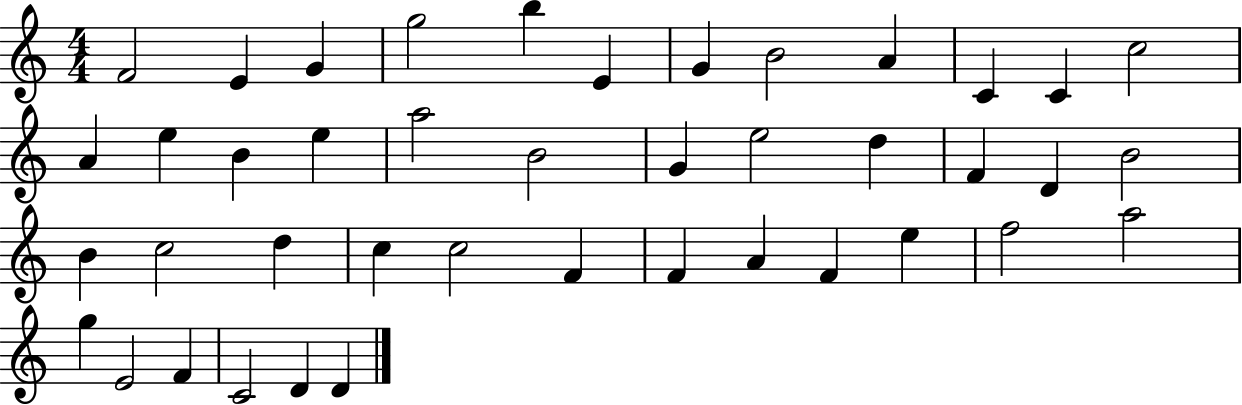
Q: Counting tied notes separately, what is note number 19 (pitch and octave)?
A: G4